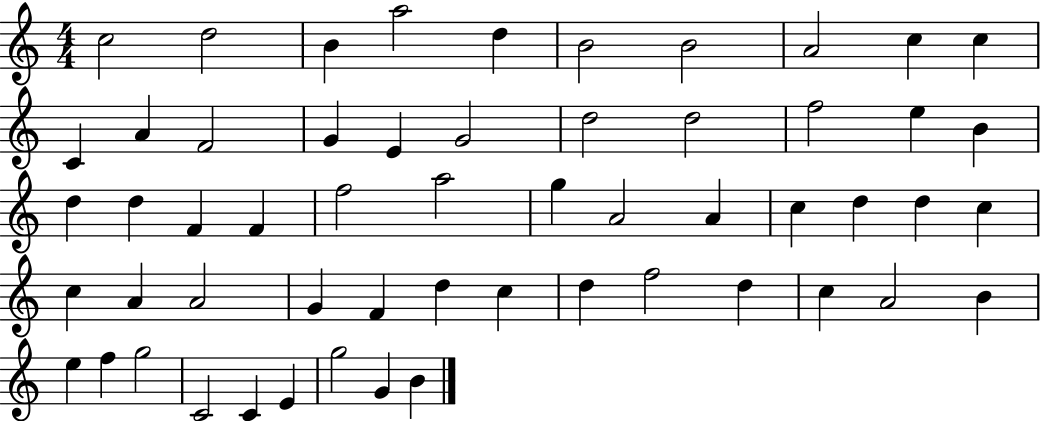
{
  \clef treble
  \numericTimeSignature
  \time 4/4
  \key c \major
  c''2 d''2 | b'4 a''2 d''4 | b'2 b'2 | a'2 c''4 c''4 | \break c'4 a'4 f'2 | g'4 e'4 g'2 | d''2 d''2 | f''2 e''4 b'4 | \break d''4 d''4 f'4 f'4 | f''2 a''2 | g''4 a'2 a'4 | c''4 d''4 d''4 c''4 | \break c''4 a'4 a'2 | g'4 f'4 d''4 c''4 | d''4 f''2 d''4 | c''4 a'2 b'4 | \break e''4 f''4 g''2 | c'2 c'4 e'4 | g''2 g'4 b'4 | \bar "|."
}